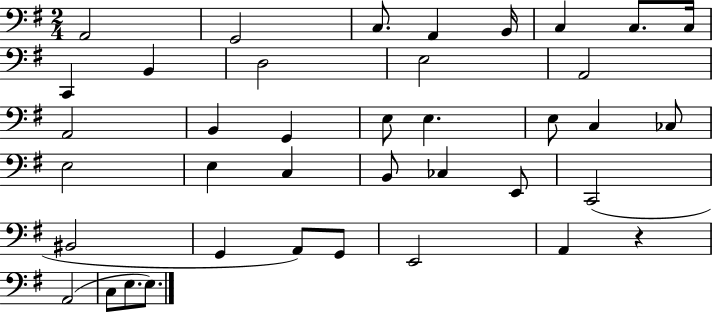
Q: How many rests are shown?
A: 1